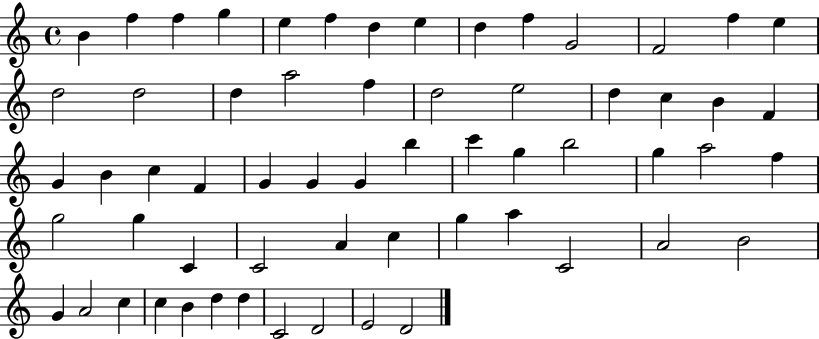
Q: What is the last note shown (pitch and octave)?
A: D4